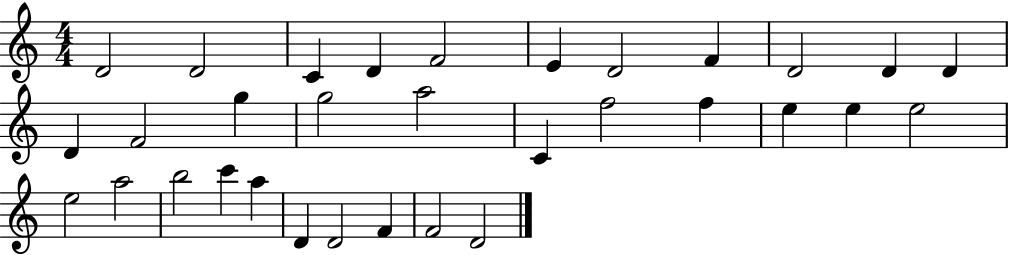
X:1
T:
M:4/4
L:1/8
K:C
D4 D4 | C2 D2 F4 | E2 D4 F2 | D4 D2 D2 |
D2 F4 g2 | g4 a4 | C2 f4 f2 | e2 e2 e4 |
e4 a4 | b4 c'2 a2 | D2 D4 F2 | F4 D4 |]